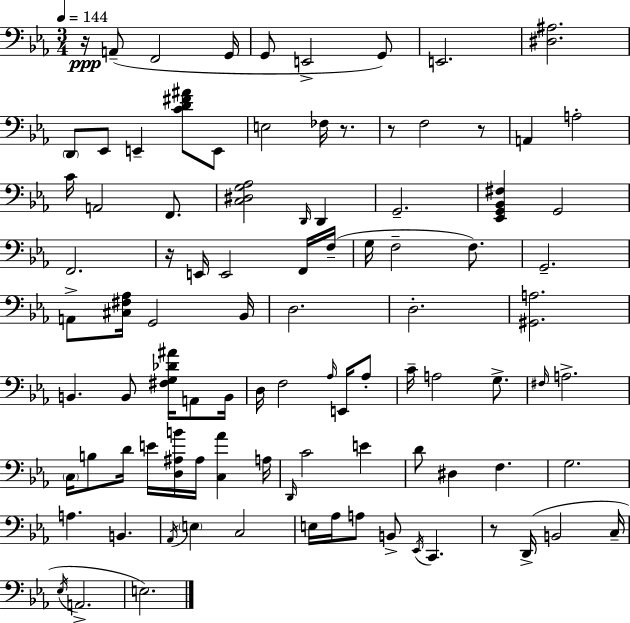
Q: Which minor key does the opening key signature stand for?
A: C minor